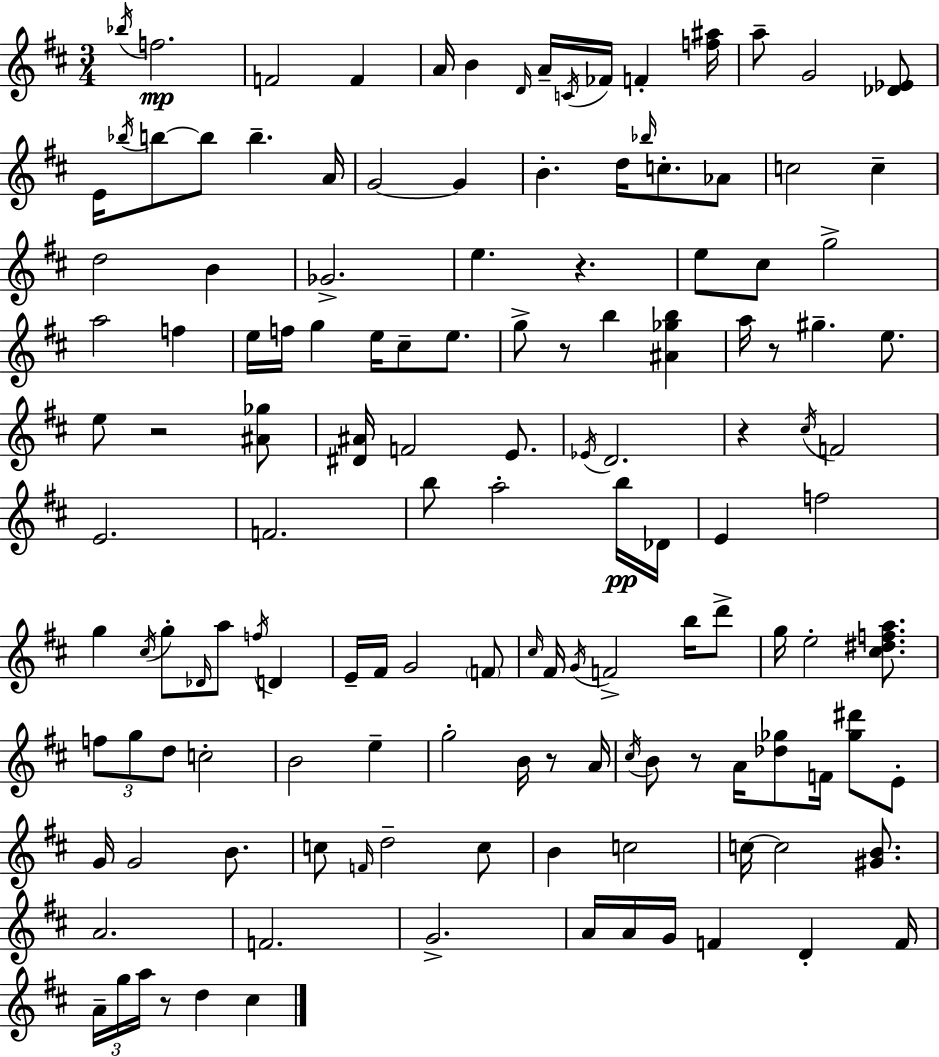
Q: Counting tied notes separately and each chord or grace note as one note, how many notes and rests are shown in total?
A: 138